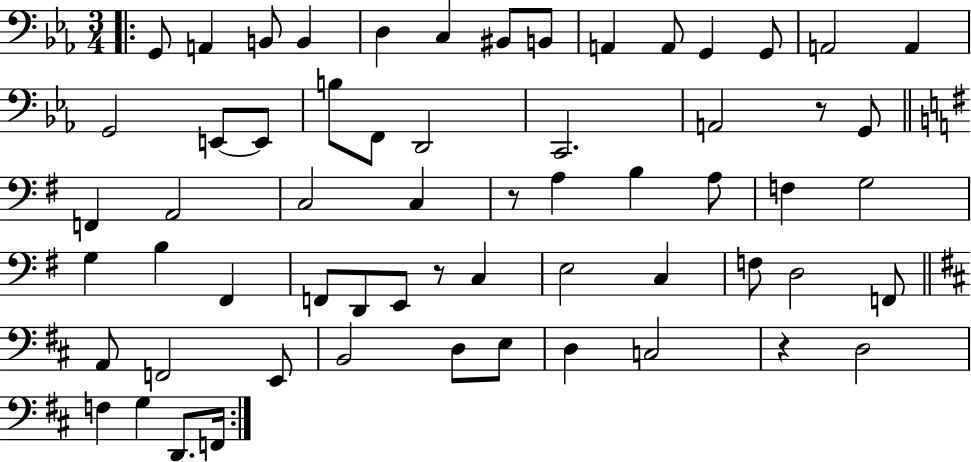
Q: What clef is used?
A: bass